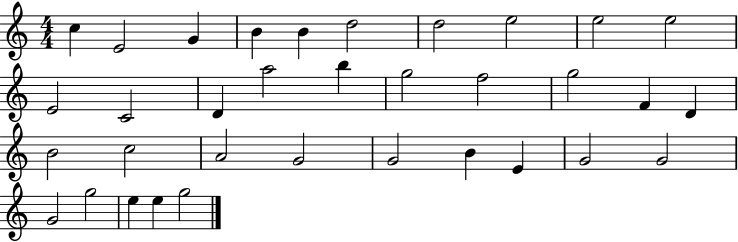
X:1
T:
M:4/4
L:1/8
K:C
c2 E4 G2 | B2 B2 d4 | d4 e4 | e4 e4 |
E4 C4 | D2 a4 b2 | g4 f4 | g4 F2 D2 |
B4 c4 | A4 G4 | G4 B2 E2 | G4 G4 |
G4 g4 | e2 e2 g4 |]